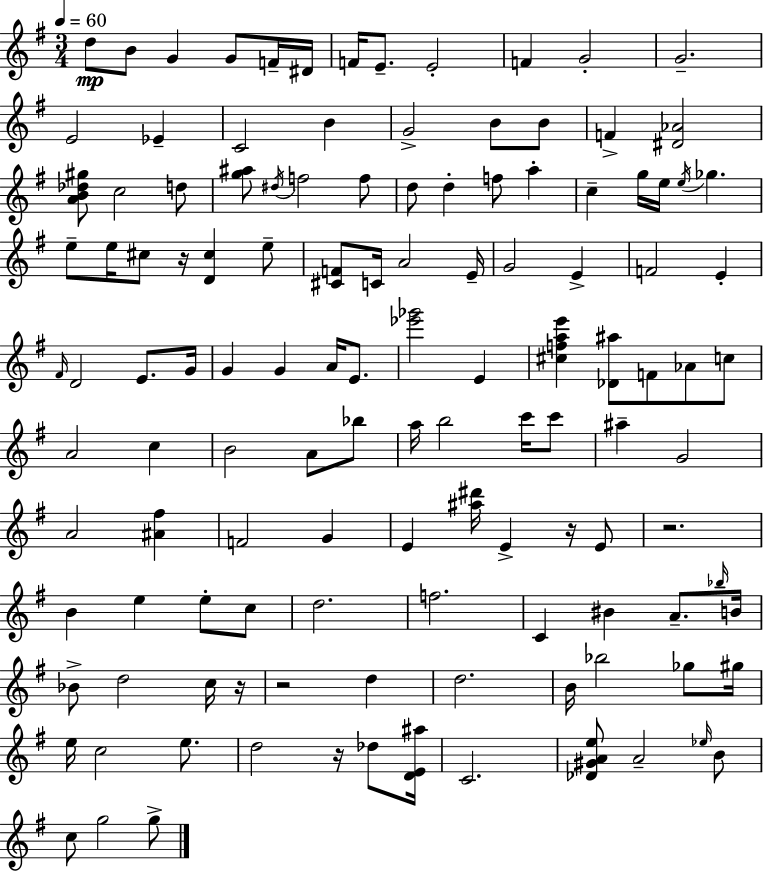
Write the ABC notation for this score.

X:1
T:
M:3/4
L:1/8
Q:1/4=60
K:Em
!mp!d B G2 G !tenuto!=F/2 ^D/2 | =F/2 !tenuto!E3/2 .E4 | =F2 .G4 | !tenuto!G6 |
E4 !tenuto!_E2 | C4 B2 | !accent!G4 B B | !accent!=F2 [^D_A]4 |
[AB_d^g] c4 =d | [g^a] {/^d/2} =f4 =f | d .d2 =f .a2 | !tenuto!c2 g/2 e/2 {/e/2} _g3 |
!tenuto!e e/2 ^c z/2 [D^c]2 !tenuto!e | [^C=F] =C/2 A4 !tenuto!E/2 | G4 !accent!E2 | =F4 .E2 |
{F/2} D4 E3/2 G/2 | G2 G2 A/2 E3/2 | [_e'_g']4 =E2 | [^c=fae']2 [_D^a] =F _A =c |
A4 c2 | B4 A _b | a/2 b4 c'/2 c' | !tenuto!^a2 G4 |
A4 [^Af]2 | =F4 G2 | E2 [^a^d']/2 !accent!E2 z/2 E | z6 |
B2 e2 .e c | d6 | =f6 | C2 ^B2 !tenuto!A3/2 {_b/2} =B/2 |
!accent!_B d4 c/2 z/2 | z4 d2 | d6 | B/2 _b4 _g ^g/2 |
e/2 c4 e3/2 | d4 z/2 _d [=DE^a]/2 | C6 | [_D^GAe] !tenuto!A4 {_e/2} B |
c g4 !accent!g |]